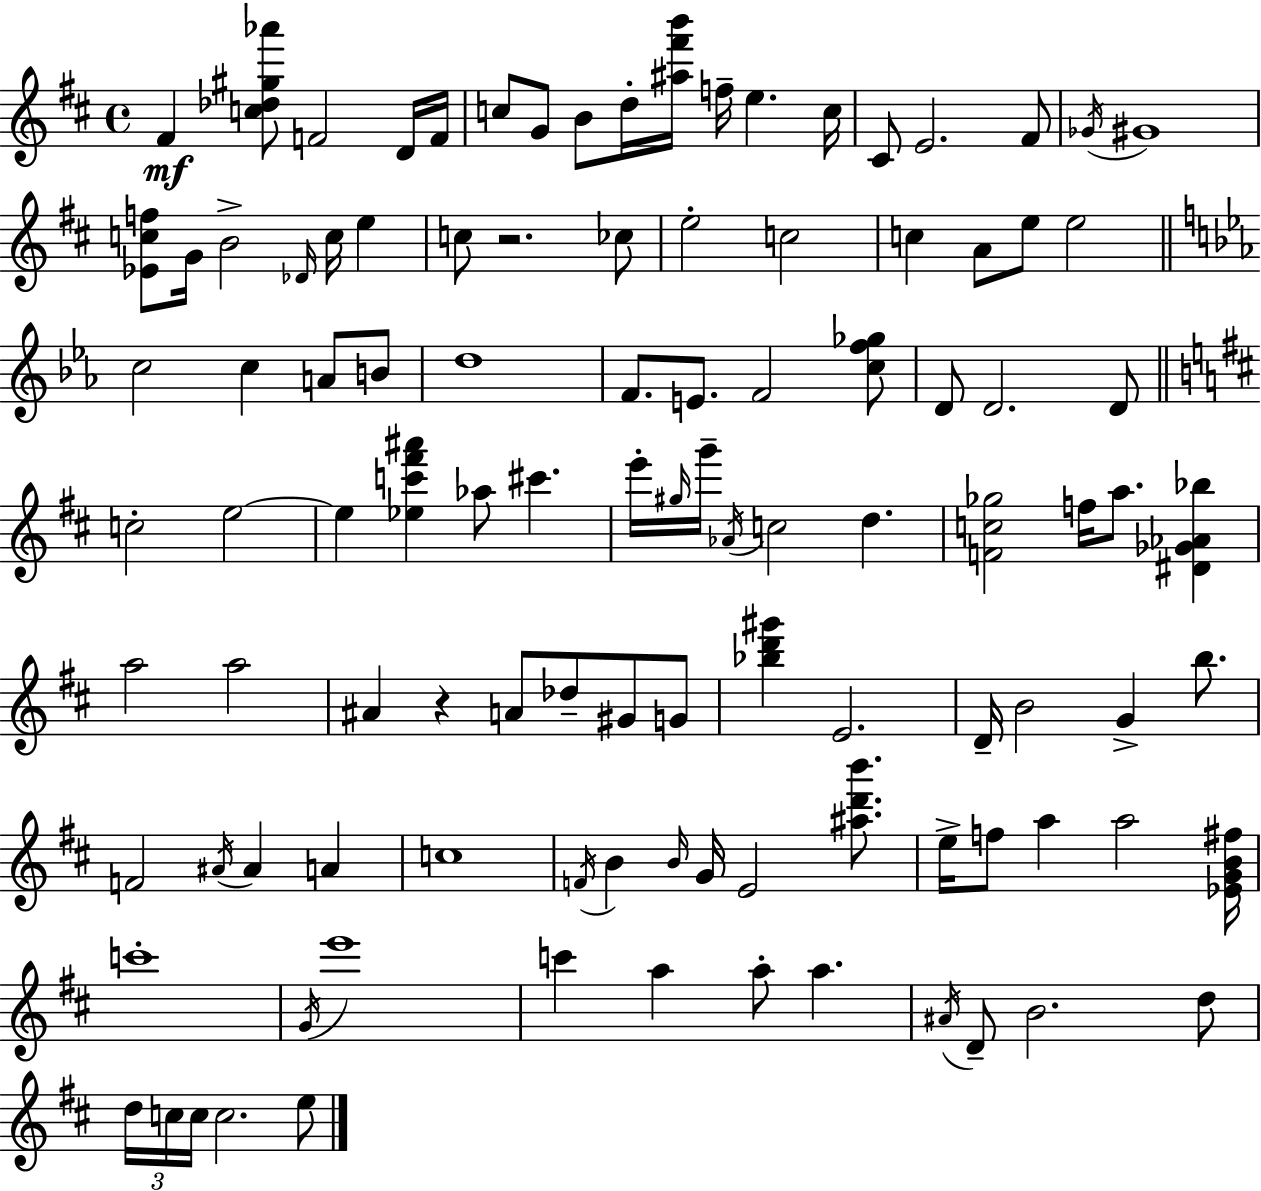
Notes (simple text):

F#4/q [C5,Db5,G#5,Ab6]/e F4/h D4/s F4/s C5/e G4/e B4/e D5/s [A#5,F#6,B6]/s F5/s E5/q. C5/s C#4/e E4/h. F#4/e {Gb4/s} G#4/w [Eb4,C5,F5]/e G4/s B4/h {Db4/s} C5/s E5/q C5/e R/h. Cb5/e E5/h C5/h C5/q A4/e E5/e E5/h C5/h C5/q A4/e B4/e D5/w F4/e. E4/e. F4/h [C5,F5,Gb5]/e D4/e D4/h. D4/e C5/h E5/h E5/q [Eb5,C6,F#6,A#6]/q Ab5/e C#6/q. E6/s {G#5/s} G6/s {Ab4/s} C5/h D5/q. [F4,C5,Gb5]/h F5/s A5/e. [D#4,Gb4,Ab4,Bb5]/q A5/h A5/h A#4/q R/q A4/e Db5/e G#4/e G4/e [Bb5,D6,G#6]/q E4/h. D4/s B4/h G4/q B5/e. F4/h {A#4/s} A#4/q A4/q C5/w {F4/s} B4/q {B4/s} G4/s E4/h [A#5,D6,B6]/e. E5/s F5/e A5/q A5/h [Eb4,G4,B4,F#5]/s C6/w {G4/s} E6/w C6/q A5/q A5/e A5/q. {A#4/s} D4/e B4/h. D5/e 3(D5/s C5/s C5/s) C5/h. E5/e